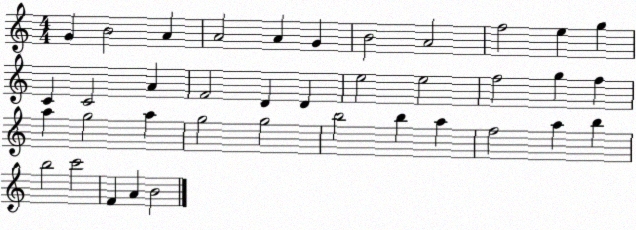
X:1
T:
M:4/4
L:1/8
K:C
G2 B4 A2 | A4 A2 G2 | B4 A4 | f4 e2 g2 |
C2 C4 A2 | F4 D2 D2 | e4 e4 | f4 g2 f2 |
a2 g4 a2 | g4 g4 | b4 b2 a2 | f4 a2 b2 |
b4 c'4 | F2 A2 B4 |]